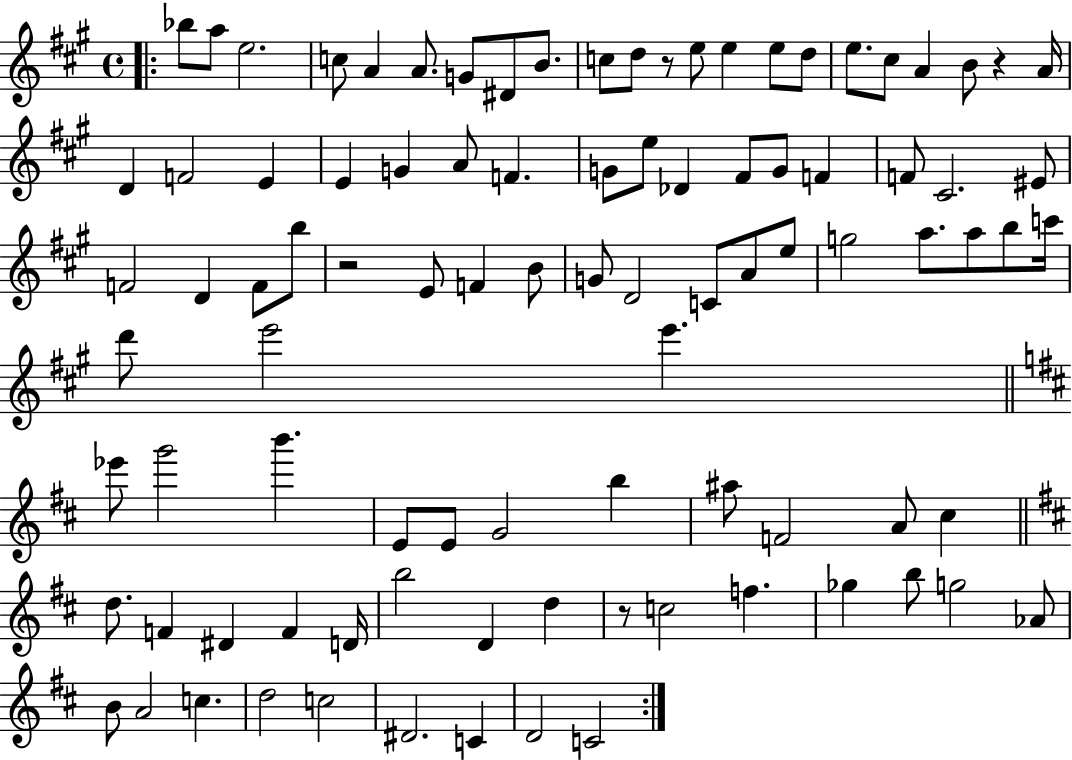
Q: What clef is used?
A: treble